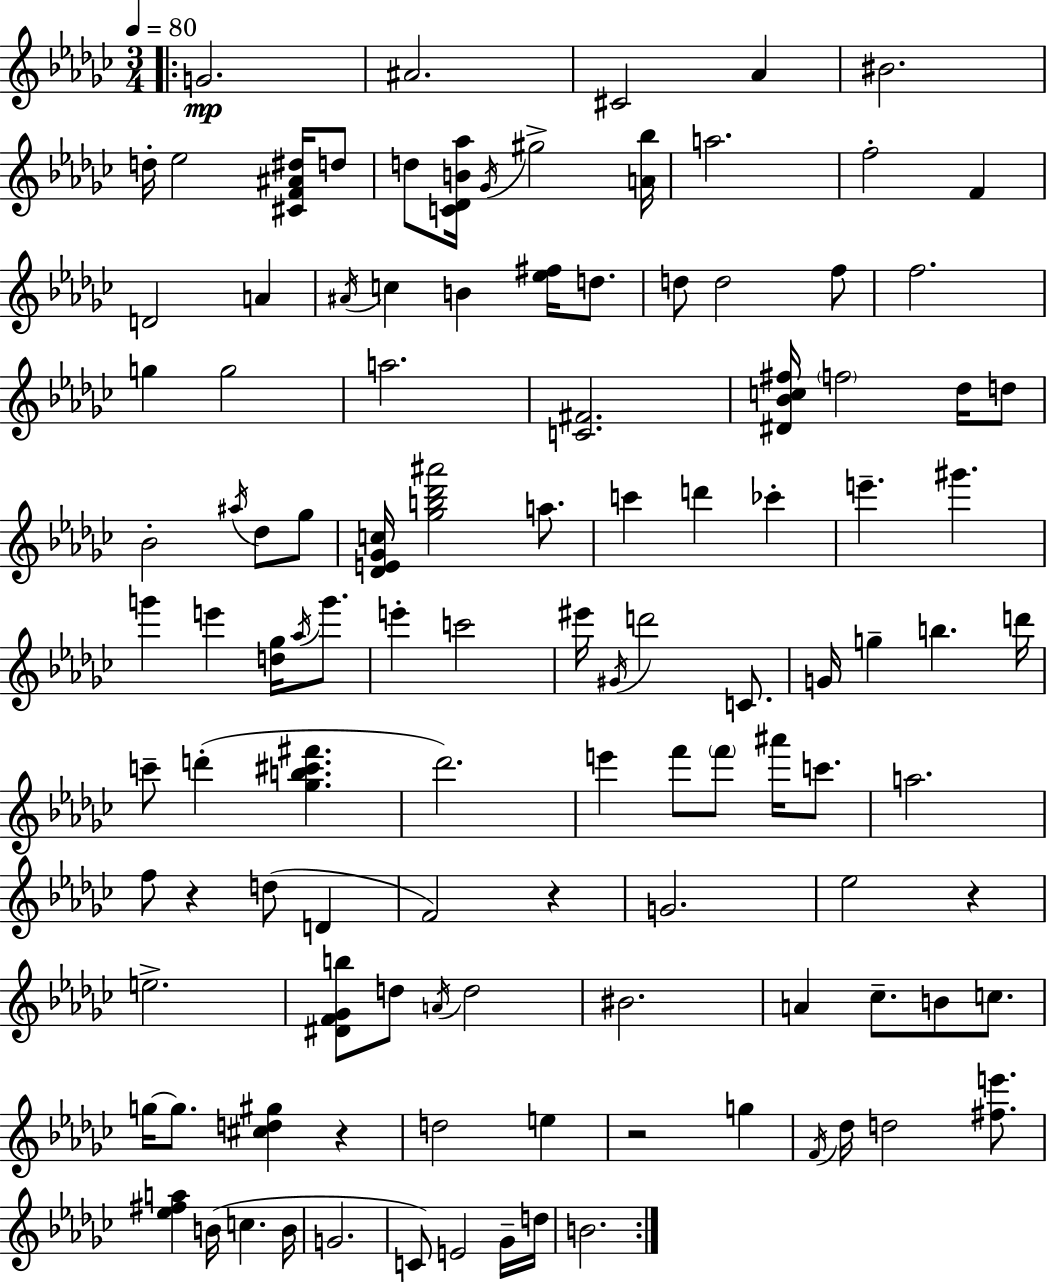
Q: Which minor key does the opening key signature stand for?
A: Eb minor